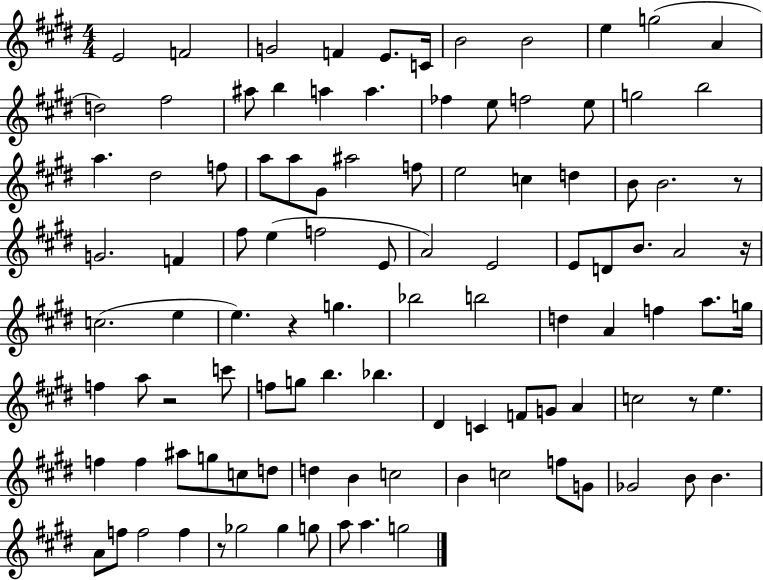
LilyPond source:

{
  \clef treble
  \numericTimeSignature
  \time 4/4
  \key e \major
  e'2 f'2 | g'2 f'4 e'8. c'16 | b'2 b'2 | e''4 g''2( a'4 | \break d''2) fis''2 | ais''8 b''4 a''4 a''4. | fes''4 e''8 f''2 e''8 | g''2 b''2 | \break a''4. dis''2 f''8 | a''8 a''8 gis'8 ais''2 f''8 | e''2 c''4 d''4 | b'8 b'2. r8 | \break g'2. f'4 | fis''8 e''4( f''2 e'8 | a'2) e'2 | e'8 d'8 b'8. a'2 r16 | \break c''2.( e''4 | e''4.) r4 g''4. | bes''2 b''2 | d''4 a'4 f''4 a''8. g''16 | \break f''4 a''8 r2 c'''8 | f''8 g''8 b''4. bes''4. | dis'4 c'4 f'8 g'8 a'4 | c''2 r8 e''4. | \break f''4 f''4 ais''8 g''8 c''8 d''8 | d''4 b'4 c''2 | b'4 c''2 f''8 g'8 | ges'2 b'8 b'4. | \break a'8 f''8 f''2 f''4 | r8 ges''2 ges''4 g''8 | a''8 a''4. g''2 | \bar "|."
}